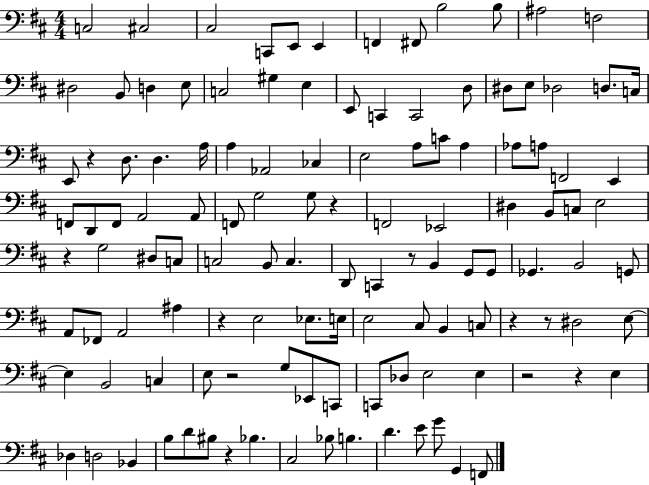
X:1
T:
M:4/4
L:1/8
K:D clef=bass
=C,4 ^C,4 | C,4 =C,, E,, E,,2 | =F,,2 ^F,, B,4 B, | ^A,4 =F,4 |
^D,4 B,, =D,2 E, | =C,4 ^G,2 E,2 | E,, =C,,2 =C,,4 D, | ^D, E, _D,4 =D,3/2 =C,/2 |
E,, z2 D,3/2 D,3 A,/2 | A,2 _A,,4 _C,2 | E,4 A, =C A,2 | _A, =A, =F,,4 E,,2 |
=F,, D,, =F,, A,,4 A,, | =F,, G,4 G, z2 | =F,,4 _E,,4 | ^D,2 B,, =C, E,4 |
z2 G,4 ^D, =C, | =C,4 B,, =C,3 | D,, =C,,2 z B,,2 G,, G,, | _G,,3 B,,4 =G,, |
A,, _F,, A,,4 ^A,2 | z2 E,4 _E,3/2 =E,/2 | E,4 C, B,,2 =C, | z2 z ^D,4 E,- |
E,2 B,,4 =C,2 | E, z4 G, _E,, =C,, | =C,, _D, E,4 E,2 | z4 z2 E,2 |
_D,2 =D,4 _B,,2 | B, D ^B, z2 _B,3 | C,4 _B, =B,3 | D3 E G G,,2 =F,, |]